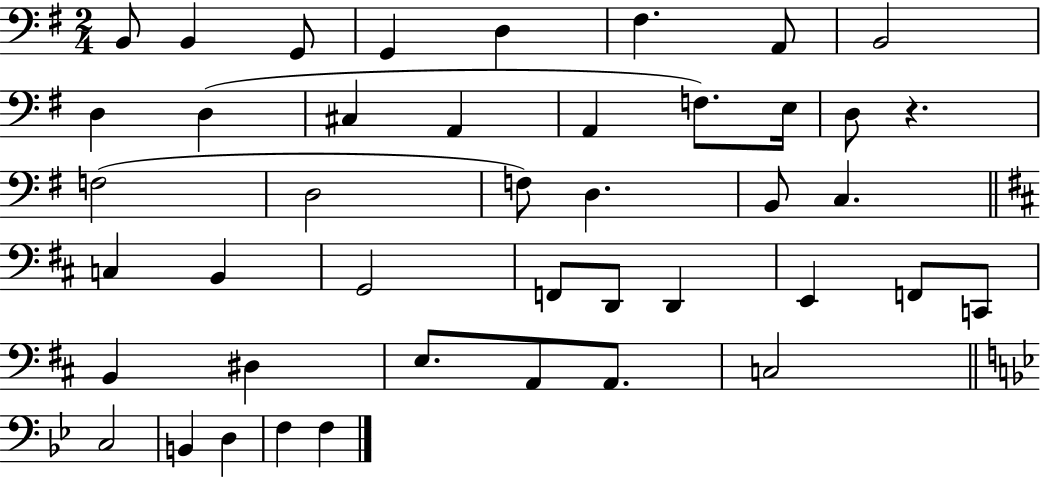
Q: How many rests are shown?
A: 1